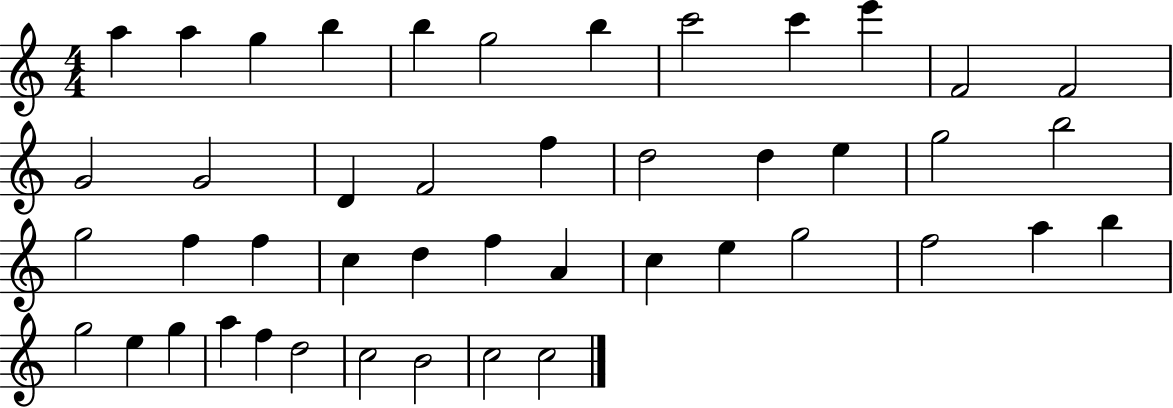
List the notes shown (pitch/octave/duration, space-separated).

A5/q A5/q G5/q B5/q B5/q G5/h B5/q C6/h C6/q E6/q F4/h F4/h G4/h G4/h D4/q F4/h F5/q D5/h D5/q E5/q G5/h B5/h G5/h F5/q F5/q C5/q D5/q F5/q A4/q C5/q E5/q G5/h F5/h A5/q B5/q G5/h E5/q G5/q A5/q F5/q D5/h C5/h B4/h C5/h C5/h